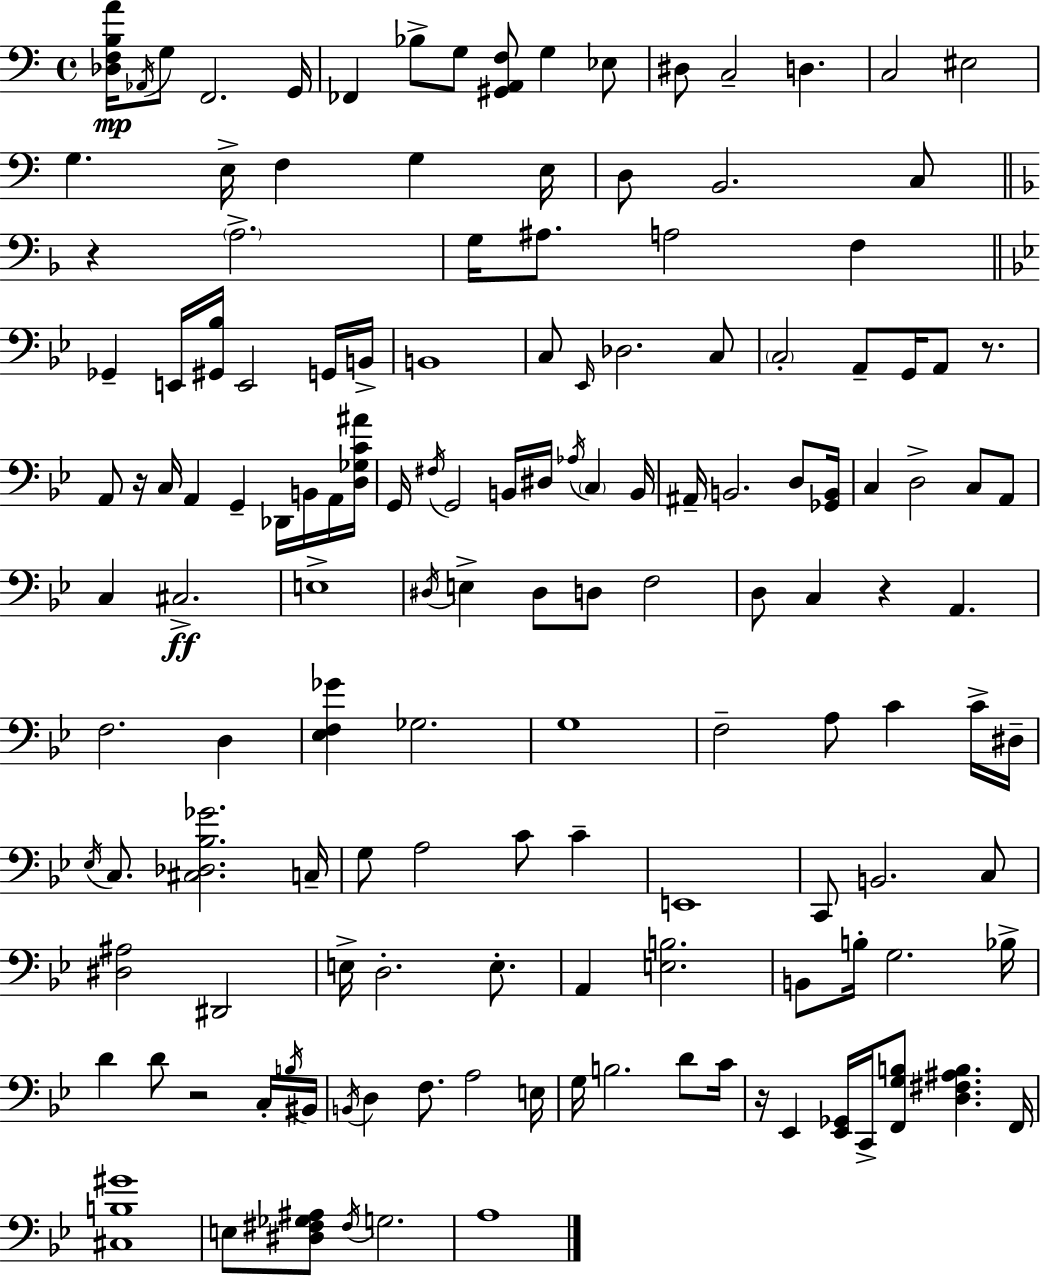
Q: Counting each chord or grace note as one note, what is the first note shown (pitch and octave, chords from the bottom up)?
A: [Db3,F3,B3,A4]